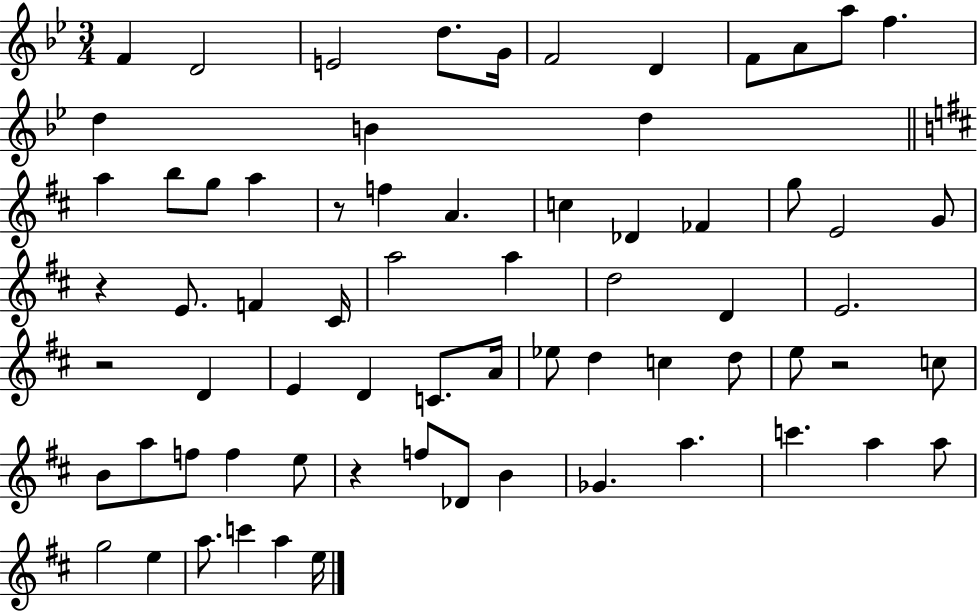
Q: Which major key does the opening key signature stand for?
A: Bb major